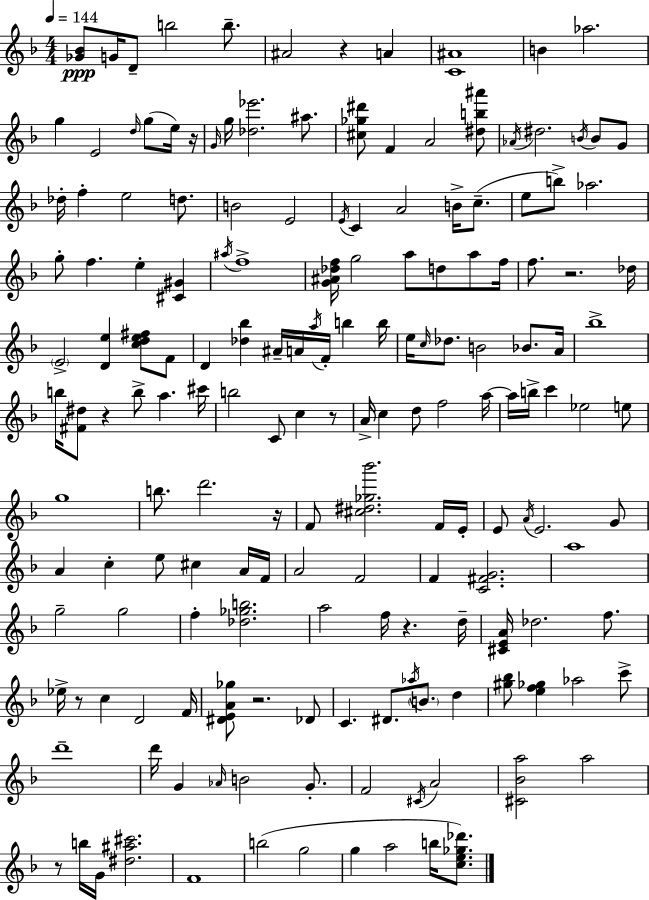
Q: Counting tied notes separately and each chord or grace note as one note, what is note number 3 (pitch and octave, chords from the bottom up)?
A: D4